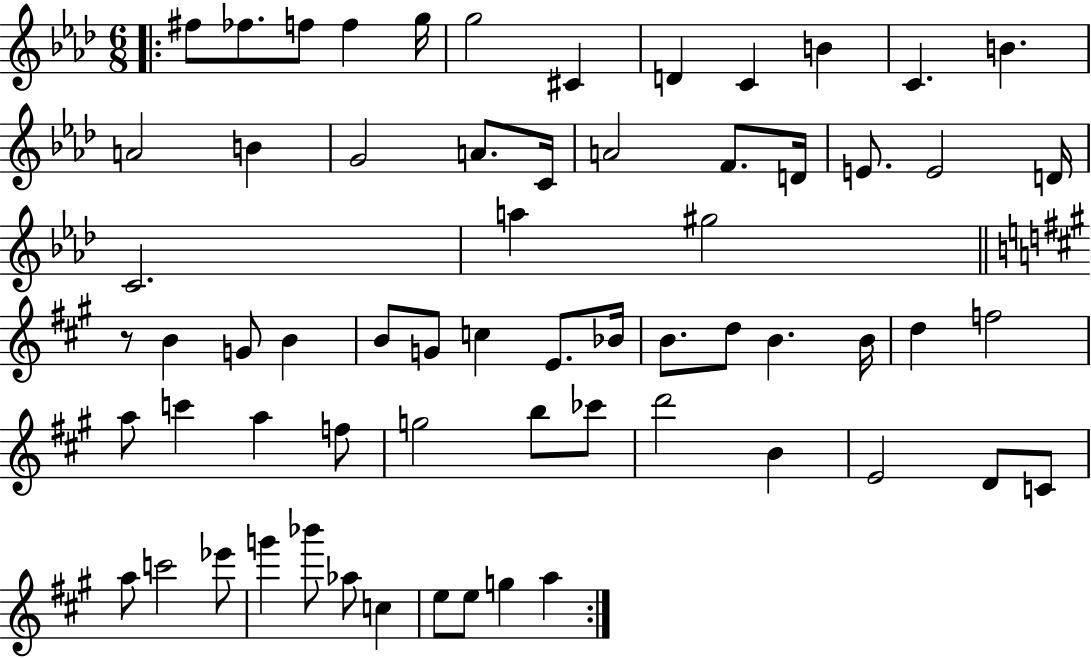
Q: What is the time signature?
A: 6/8